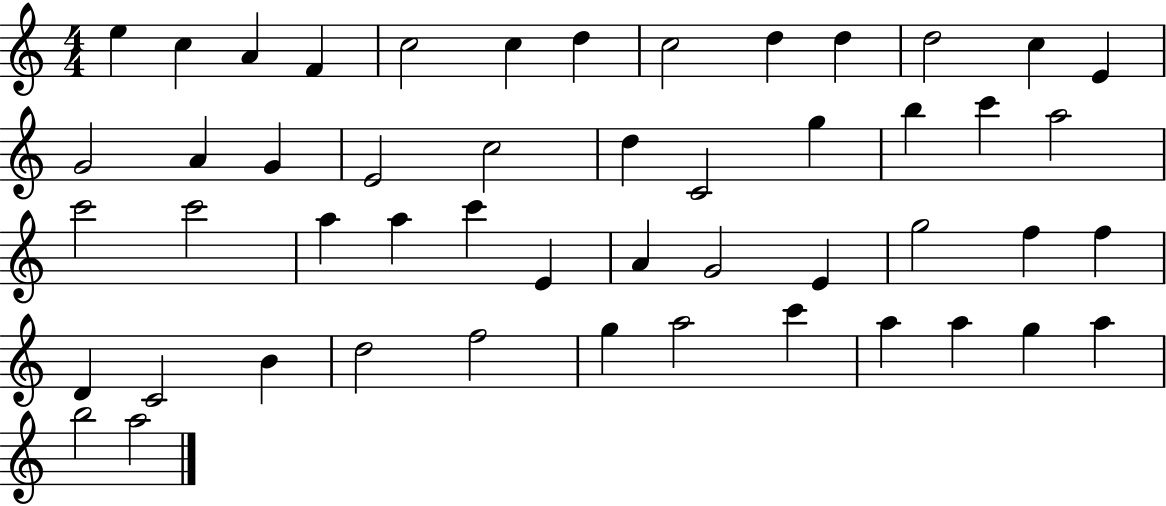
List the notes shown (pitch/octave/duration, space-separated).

E5/q C5/q A4/q F4/q C5/h C5/q D5/q C5/h D5/q D5/q D5/h C5/q E4/q G4/h A4/q G4/q E4/h C5/h D5/q C4/h G5/q B5/q C6/q A5/h C6/h C6/h A5/q A5/q C6/q E4/q A4/q G4/h E4/q G5/h F5/q F5/q D4/q C4/h B4/q D5/h F5/h G5/q A5/h C6/q A5/q A5/q G5/q A5/q B5/h A5/h